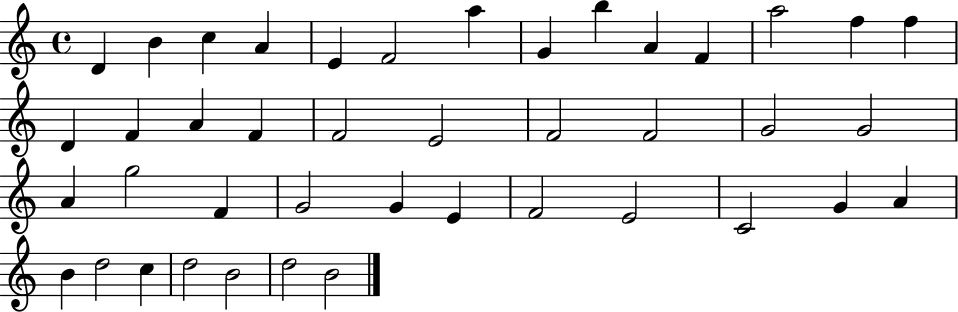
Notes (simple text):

D4/q B4/q C5/q A4/q E4/q F4/h A5/q G4/q B5/q A4/q F4/q A5/h F5/q F5/q D4/q F4/q A4/q F4/q F4/h E4/h F4/h F4/h G4/h G4/h A4/q G5/h F4/q G4/h G4/q E4/q F4/h E4/h C4/h G4/q A4/q B4/q D5/h C5/q D5/h B4/h D5/h B4/h